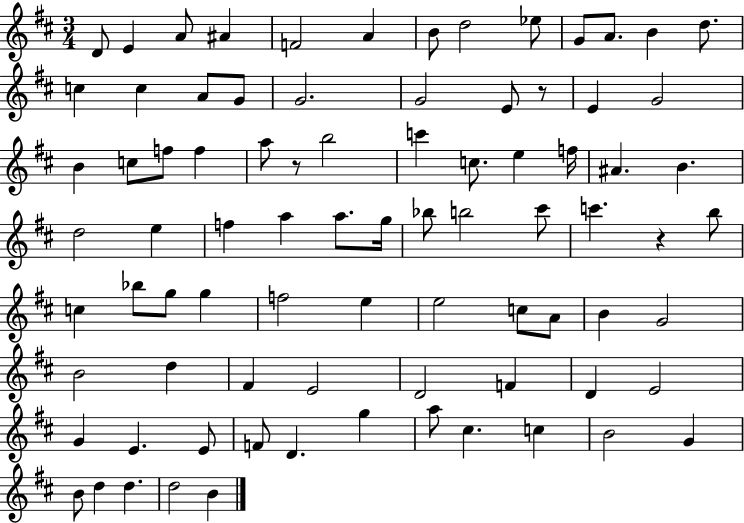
X:1
T:
M:3/4
L:1/8
K:D
D E2 A ^A2 | =F4 A2 | B d4 _e | G A3/2 B2 d3/2 |
=c2 =c2 A G | G6 | G4 E z | E2 G4 |
B2 =c =f =f2 | a z b4 | =c'2 =c3/2 e2 =f/2 | ^A3 B3 |
d4 e2 | =f2 a2 a3/2 g/2 | _b =b4 c' | =c'3 z2 b |
=c2 _b g g2 | =f4 e2 | e4 =c A | B2 G4 |
B4 d2 | F2 E4 | D4 =F2 | D2 E4 |
G2 E3 E | =F D3 g2 | a c3 =c2 | B4 G2 |
B d2 d3 | d4 B2 |]